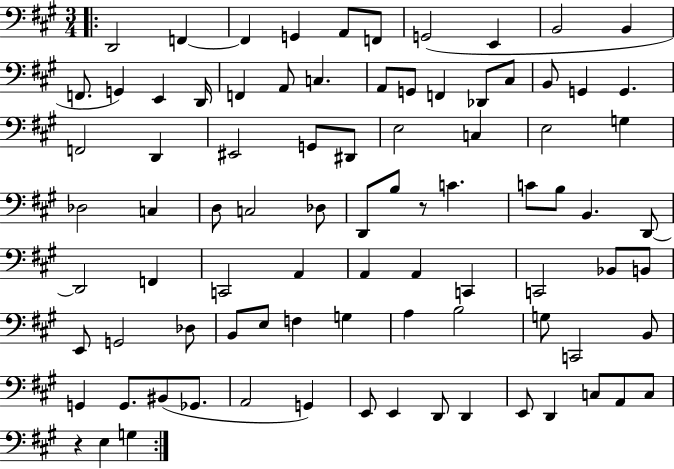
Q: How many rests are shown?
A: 2